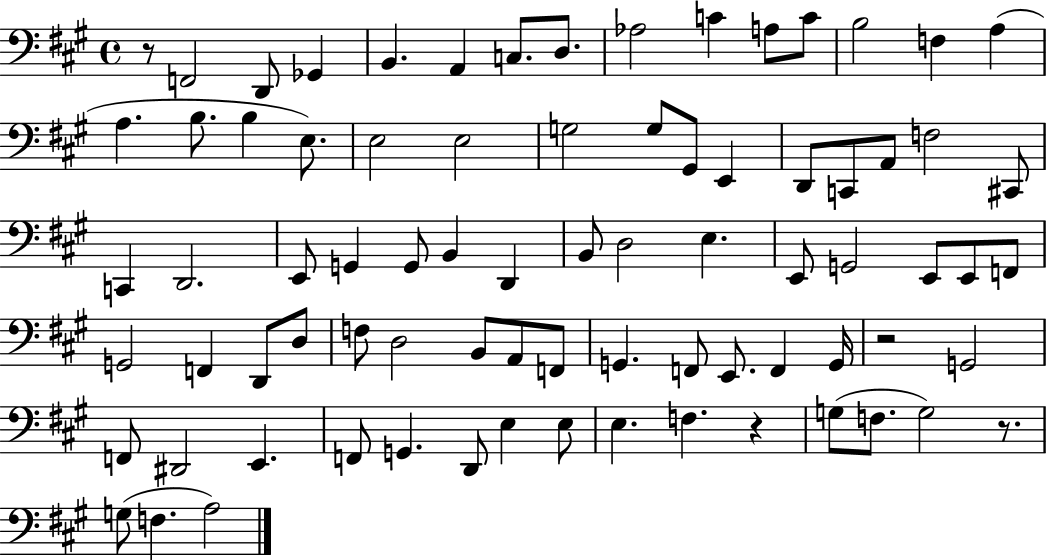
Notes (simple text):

R/e F2/h D2/e Gb2/q B2/q. A2/q C3/e. D3/e. Ab3/h C4/q A3/e C4/e B3/h F3/q A3/q A3/q. B3/e. B3/q E3/e. E3/h E3/h G3/h G3/e G#2/e E2/q D2/e C2/e A2/e F3/h C#2/e C2/q D2/h. E2/e G2/q G2/e B2/q D2/q B2/e D3/h E3/q. E2/e G2/h E2/e E2/e F2/e G2/h F2/q D2/e D3/e F3/e D3/h B2/e A2/e F2/e G2/q. F2/e E2/e. F2/q G2/s R/h G2/h F2/e D#2/h E2/q. F2/e G2/q. D2/e E3/q E3/e E3/q. F3/q. R/q G3/e F3/e. G3/h R/e. G3/e F3/q. A3/h